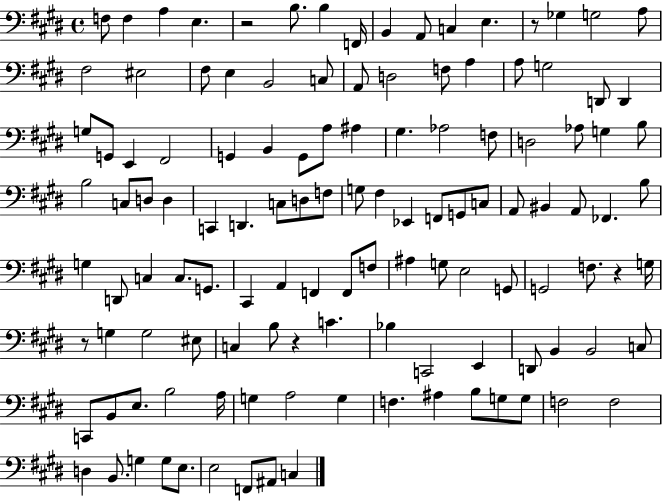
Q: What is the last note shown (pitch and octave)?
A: C3